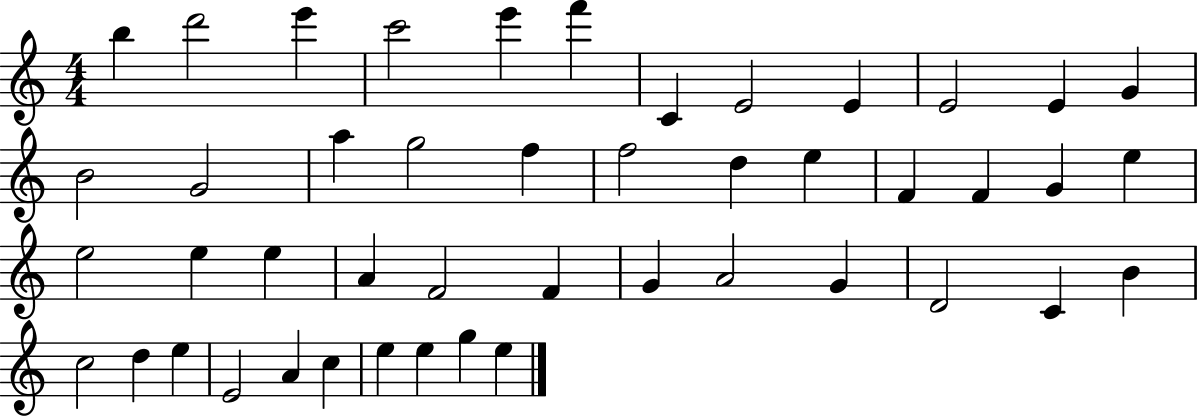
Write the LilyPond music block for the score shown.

{
  \clef treble
  \numericTimeSignature
  \time 4/4
  \key c \major
  b''4 d'''2 e'''4 | c'''2 e'''4 f'''4 | c'4 e'2 e'4 | e'2 e'4 g'4 | \break b'2 g'2 | a''4 g''2 f''4 | f''2 d''4 e''4 | f'4 f'4 g'4 e''4 | \break e''2 e''4 e''4 | a'4 f'2 f'4 | g'4 a'2 g'4 | d'2 c'4 b'4 | \break c''2 d''4 e''4 | e'2 a'4 c''4 | e''4 e''4 g''4 e''4 | \bar "|."
}